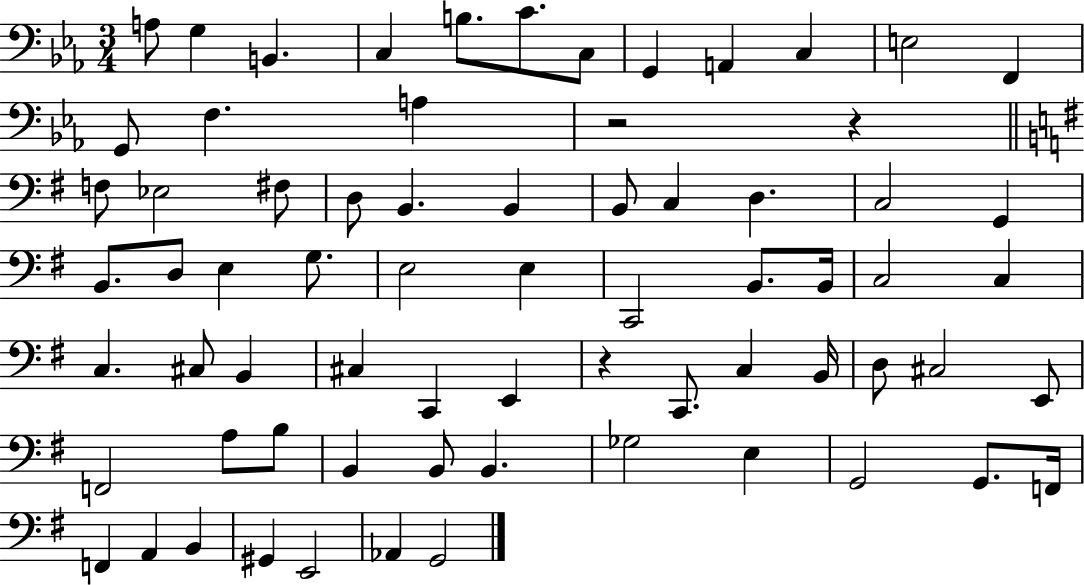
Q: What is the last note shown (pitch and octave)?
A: G2